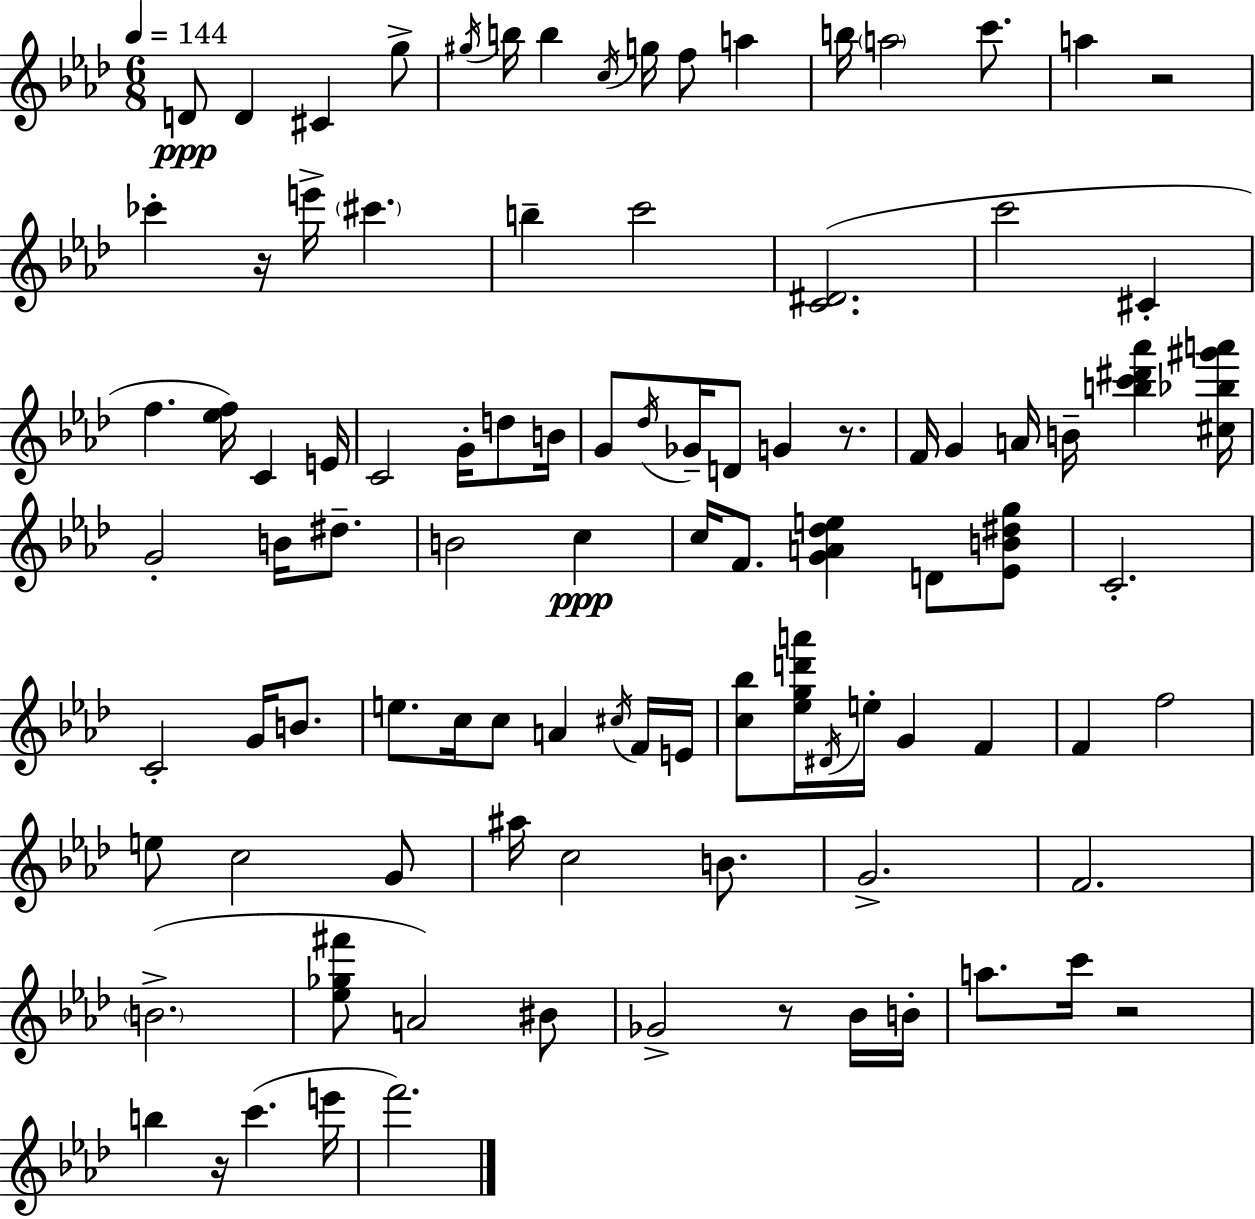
{
  \clef treble
  \numericTimeSignature
  \time 6/8
  \key f \minor
  \tempo 4 = 144
  d'8\ppp d'4 cis'4 g''8-> | \acciaccatura { gis''16 } b''16 b''4 \acciaccatura { c''16 } g''16 f''8 a''4 | b''16 \parenthesize a''2 c'''8. | a''4 r2 | \break ces'''4-. r16 e'''16-> \parenthesize cis'''4. | b''4-- c'''2 | <c' dis'>2.( | c'''2 cis'4-. | \break f''4. <ees'' f''>16) c'4 e'16 | c'2 g'16-. d''8 b'16 | g'8 \acciaccatura { des''16 } ges'16-- d'8 g'4 r8. | f'16 g'4 a'16 b'16-- <b'' c''' dis''' aes'''>4 <cis'' bes'' gis''' a'''>16 | \break g'2-. b'16 dis''8.-- | b'2 c''4\ppp | c''16 f'8. <g' a' des'' e''>4 d'8 <ees' b' dis'' g''>8 | c'2.-. | \break c'2-. g'16 b'8. | e''8. c''16 c''8 a'4 \acciaccatura { cis''16 } f'16 e'16 | <c'' bes''>8 <ees'' g'' d''' a'''>16 \acciaccatura { dis'16 } e''16-. g'4 f'4 | f'4 f''2 | \break e''8 c''2 g'8 | ais''16 c''2 b'8. | g'2.-> | f'2. | \break \parenthesize b'2.->( | <ees'' ges'' fis'''>8 a'2) bis'8 | ges'2-> r8 bes'16 b'16-. | a''8. c'''16 r2 | \break b''4 r16 c'''4.( e'''16 | f'''2.) | \bar "|."
}